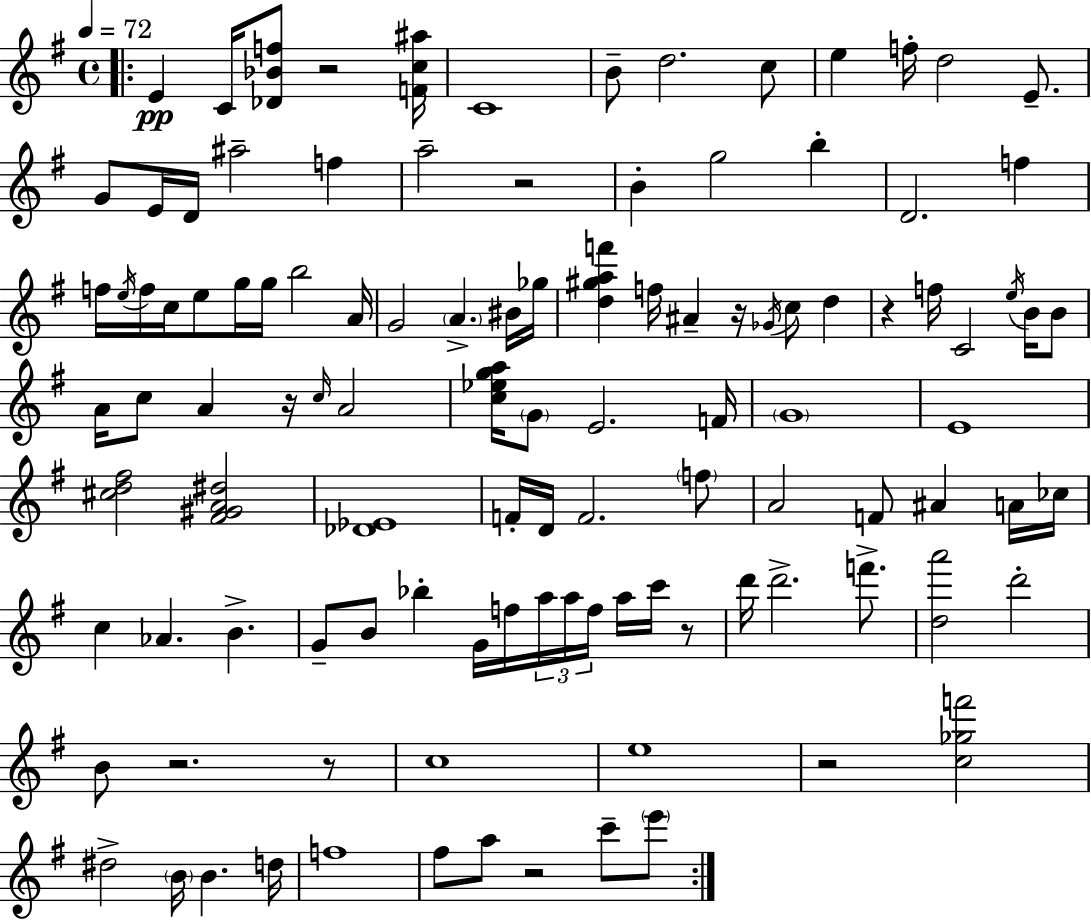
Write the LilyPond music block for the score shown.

{
  \clef treble
  \time 4/4
  \defaultTimeSignature
  \key g \major
  \tempo 4 = 72
  \repeat volta 2 { \bar ".|:" e'4\pp c'16 <des' bes' f''>8 r2 <f' c'' ais''>16 | c'1 | b'8-- d''2. c''8 | e''4 f''16-. d''2 e'8.-- | \break g'8 e'16 d'16 ais''2-- f''4 | a''2-- r2 | b'4-. g''2 b''4-. | d'2. f''4 | \break f''16 \acciaccatura { e''16 } f''16 c''16 e''8 g''16 g''16 b''2 a'16 | g'2 \parenthesize a'4.-> bis'16 ges''16 | <d'' gis'' a'' f'''>4 f''16 ais'4-- r16 \acciaccatura { ges'16 } c''8 d''4 | r4 f''16 c'2 \acciaccatura { e''16 } b'16 b'8 | \break a'16 c''8 a'4 r16 \grace { c''16 } a'2 | <c'' ees'' g'' a''>16 \parenthesize g'8 e'2. f'16 | \parenthesize g'1 | e'1 | \break <cis'' d'' fis''>2 <fis' gis' a' dis''>2 | <des' ees'>1 | f'16-. d'16 f'2. \parenthesize f''8 | a'2 f'8 ais'4 a'16 ces''16 | \break c''4 aes'4. b'4.-> | g'8-- b'8 bes''4-. g'16 f''16 \tuplet 3/2 { a''16 a''16 f''16 } a''16 c'''16 r8 | d'''16 d'''2.-> f'''8.-> | <d'' a'''>2 d'''2-. | \break b'8 r2. r8 | c''1 | e''1 | r2 <c'' ges'' f'''>2 | \break dis''2-> \parenthesize b'16 b'4. d''16 | f''1 | fis''8 a''8 r2 c'''8-- \parenthesize e'''8 | }
}